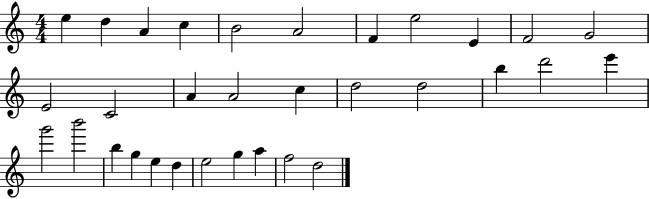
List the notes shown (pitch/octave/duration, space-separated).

E5/q D5/q A4/q C5/q B4/h A4/h F4/q E5/h E4/q F4/h G4/h E4/h C4/h A4/q A4/h C5/q D5/h D5/h B5/q D6/h E6/q G6/h B6/h B5/q G5/q E5/q D5/q E5/h G5/q A5/q F5/h D5/h